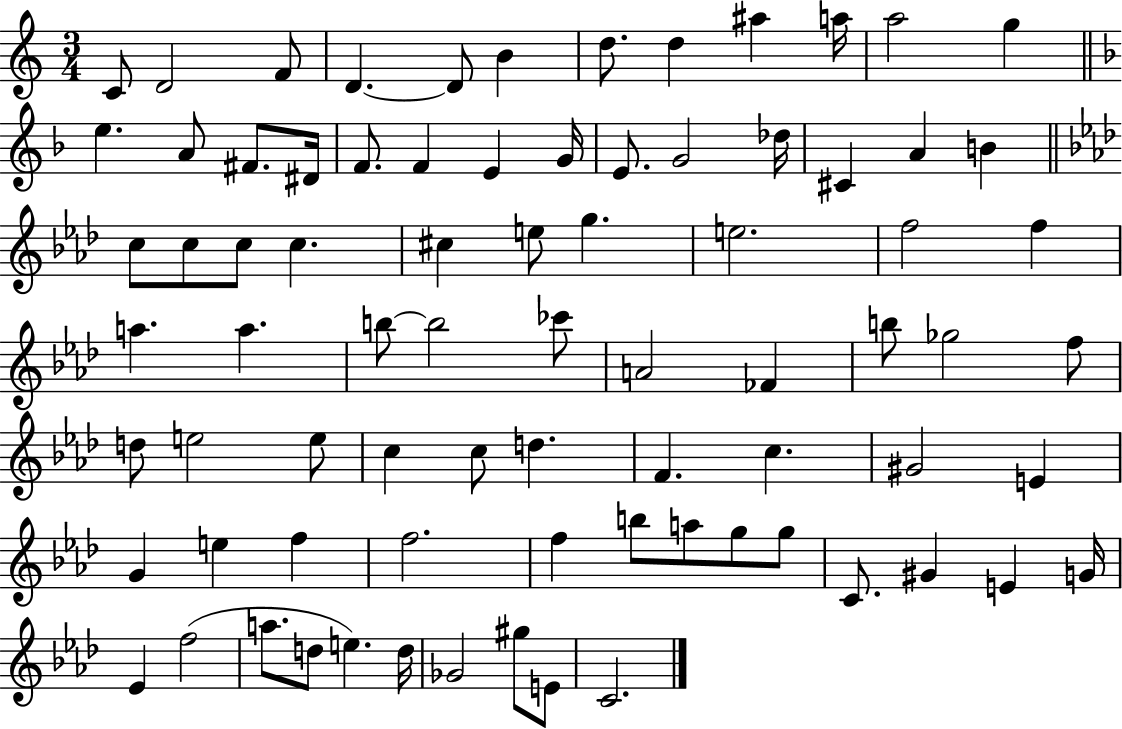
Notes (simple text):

C4/e D4/h F4/e D4/q. D4/e B4/q D5/e. D5/q A#5/q A5/s A5/h G5/q E5/q. A4/e F#4/e. D#4/s F4/e. F4/q E4/q G4/s E4/e. G4/h Db5/s C#4/q A4/q B4/q C5/e C5/e C5/e C5/q. C#5/q E5/e G5/q. E5/h. F5/h F5/q A5/q. A5/q. B5/e B5/h Cb6/e A4/h Fb4/q B5/e Gb5/h F5/e D5/e E5/h E5/e C5/q C5/e D5/q. F4/q. C5/q. G#4/h E4/q G4/q E5/q F5/q F5/h. F5/q B5/e A5/e G5/e G5/e C4/e. G#4/q E4/q G4/s Eb4/q F5/h A5/e. D5/e E5/q. D5/s Gb4/h G#5/e E4/e C4/h.